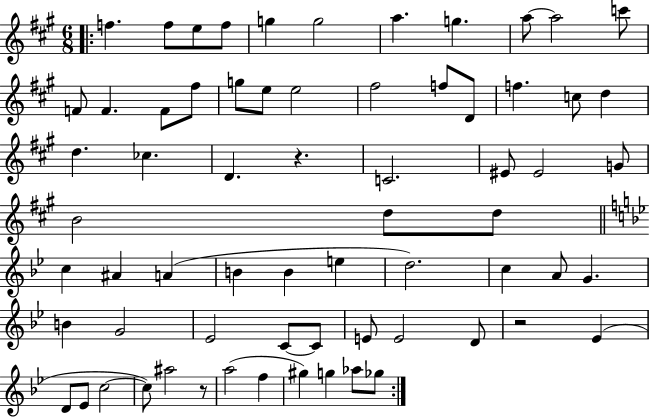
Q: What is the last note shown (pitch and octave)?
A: Gb5